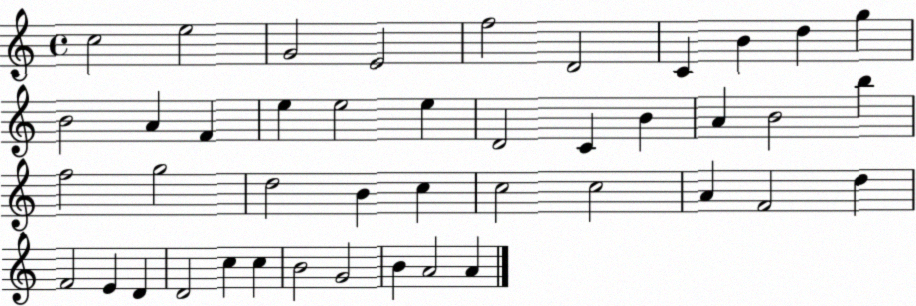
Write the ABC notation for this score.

X:1
T:
M:C
L:1/8
K:C
c4 e4 | G4 E4 | f4 D4 | C2 B2 d2 g2 |
B4 A2 F2 | e2 e4 e2 | D4 C2 B2 | A2 B4 b2 |
f4 g4 | d4 B2 c2 | c4 c4 | A2 F4 d2 |
F4 E2 D2 | D4 c2 c2 | B4 G4 | B2 A4 A2 |]